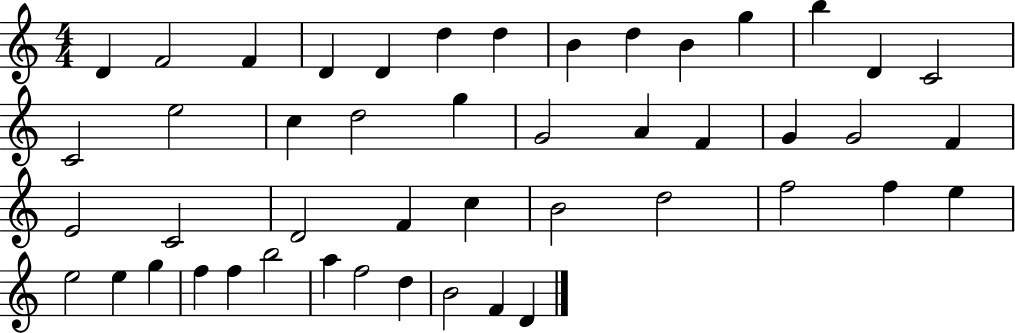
D4/q F4/h F4/q D4/q D4/q D5/q D5/q B4/q D5/q B4/q G5/q B5/q D4/q C4/h C4/h E5/h C5/q D5/h G5/q G4/h A4/q F4/q G4/q G4/h F4/q E4/h C4/h D4/h F4/q C5/q B4/h D5/h F5/h F5/q E5/q E5/h E5/q G5/q F5/q F5/q B5/h A5/q F5/h D5/q B4/h F4/q D4/q